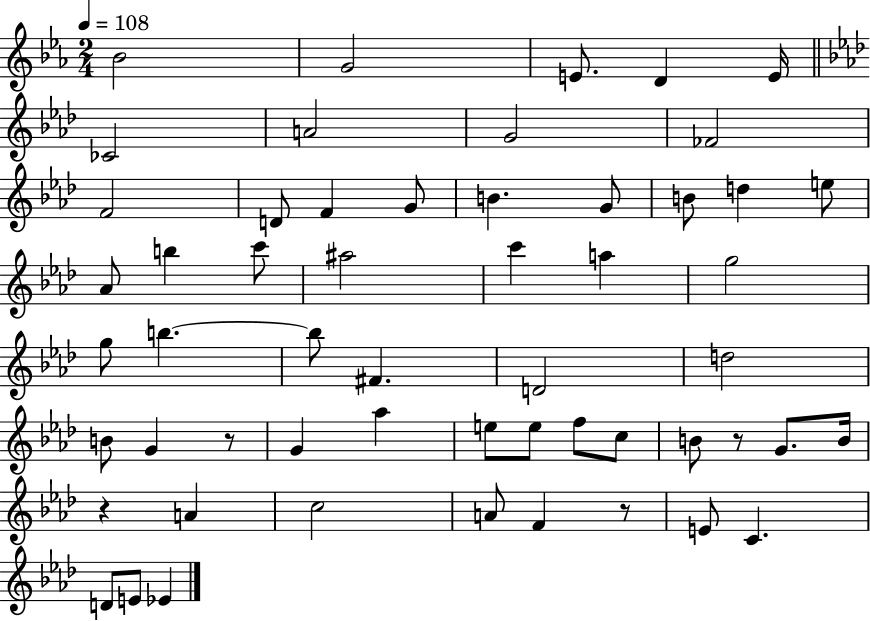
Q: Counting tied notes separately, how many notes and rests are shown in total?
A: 55